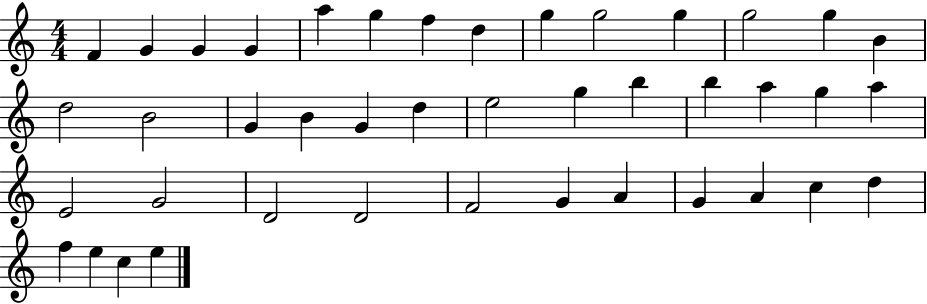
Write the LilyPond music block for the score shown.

{
  \clef treble
  \numericTimeSignature
  \time 4/4
  \key c \major
  f'4 g'4 g'4 g'4 | a''4 g''4 f''4 d''4 | g''4 g''2 g''4 | g''2 g''4 b'4 | \break d''2 b'2 | g'4 b'4 g'4 d''4 | e''2 g''4 b''4 | b''4 a''4 g''4 a''4 | \break e'2 g'2 | d'2 d'2 | f'2 g'4 a'4 | g'4 a'4 c''4 d''4 | \break f''4 e''4 c''4 e''4 | \bar "|."
}